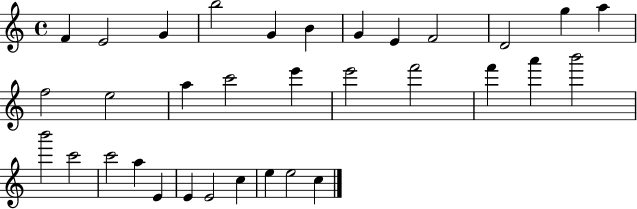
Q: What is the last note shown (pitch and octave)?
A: C5